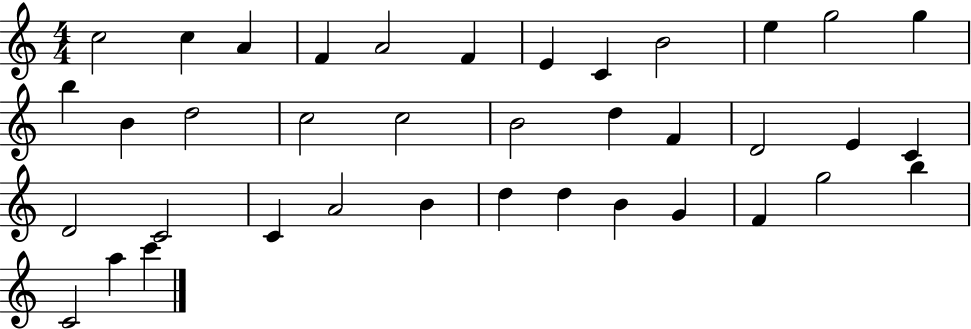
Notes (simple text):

C5/h C5/q A4/q F4/q A4/h F4/q E4/q C4/q B4/h E5/q G5/h G5/q B5/q B4/q D5/h C5/h C5/h B4/h D5/q F4/q D4/h E4/q C4/q D4/h C4/h C4/q A4/h B4/q D5/q D5/q B4/q G4/q F4/q G5/h B5/q C4/h A5/q C6/q